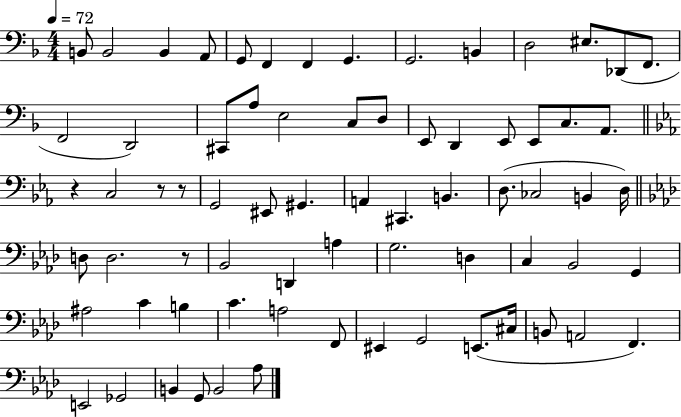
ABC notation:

X:1
T:
M:4/4
L:1/8
Q:1/4=72
K:F clef=bass
=B,, =B,,4 =B,,2 A,, | G,, F,,2 F,,2 G,,3 | G,,6 =B,,2 | D,4 ^E,3/2 (_D,, F,,3/2 |
F,,4 D,,4) | ^C,, A, E,4 =C, D, | E,, D,,2 E,, E,, C,3/2 A,,3/2 ||
K:Eb clef=bass
z2 C,4 z z | G,,4 ^E,, ^G,,3 | =A,,2 ^C,,3 =B,,3 | (D,3/2 _C,4 =B,,2 D,/2) ||
K:Ab clef=bass
=D, =D,6 z | B,,4 =D,,2 =A,2 | G,6 =D,2 | C,2 B,,4 G,,2 |
^A,4 C2 =B,2 | C3 =A,4 F,, | ^E,,2 G,,4 (=E,,3/2 ^C,/2 | =B,, =A,,4 F,,3) |
=E,,4 _G,,4 | =B,,2 G,, =B,,4 A, |]